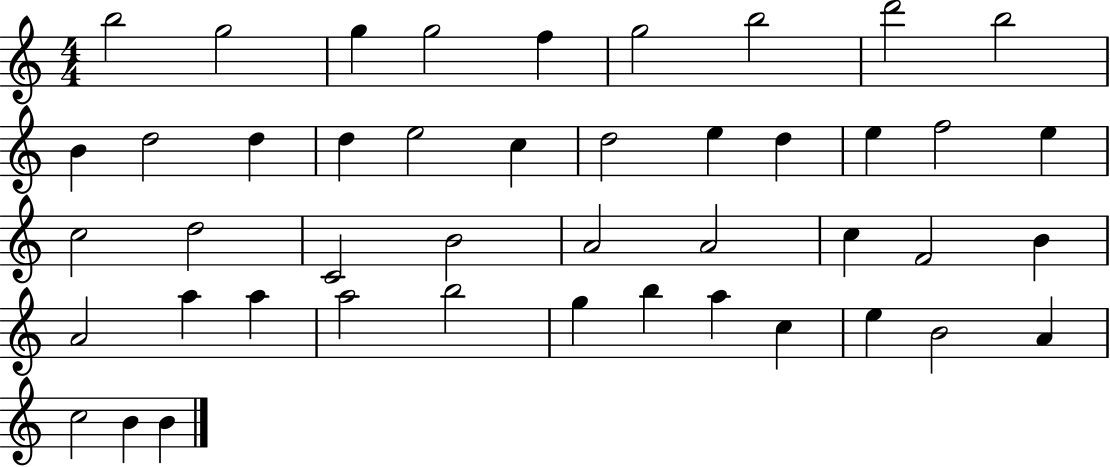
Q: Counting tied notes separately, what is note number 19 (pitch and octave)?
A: E5